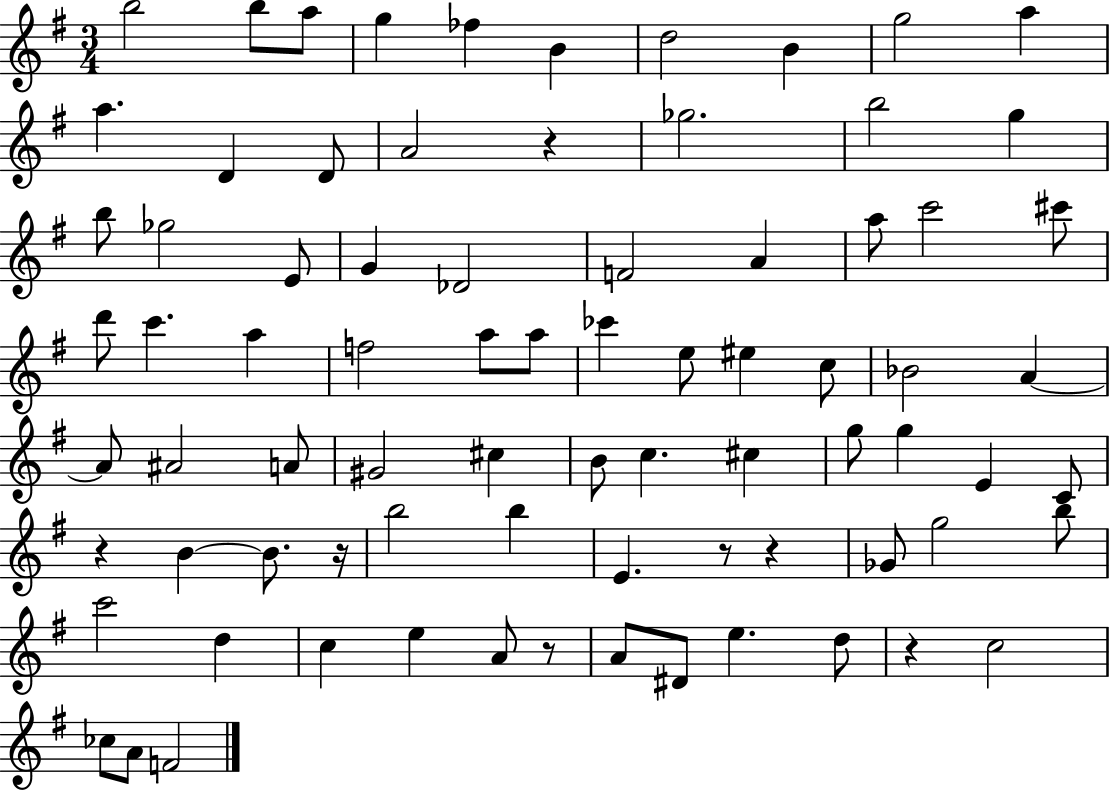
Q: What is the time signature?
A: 3/4